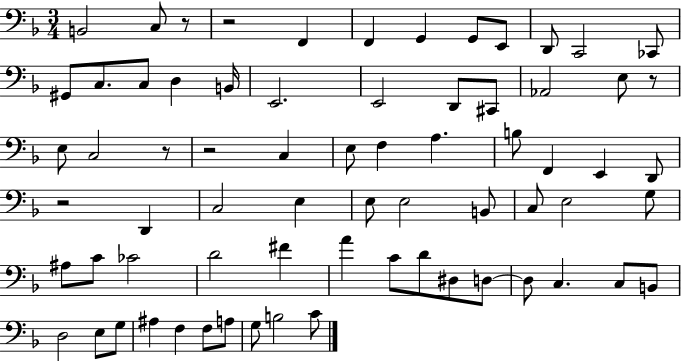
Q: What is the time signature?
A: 3/4